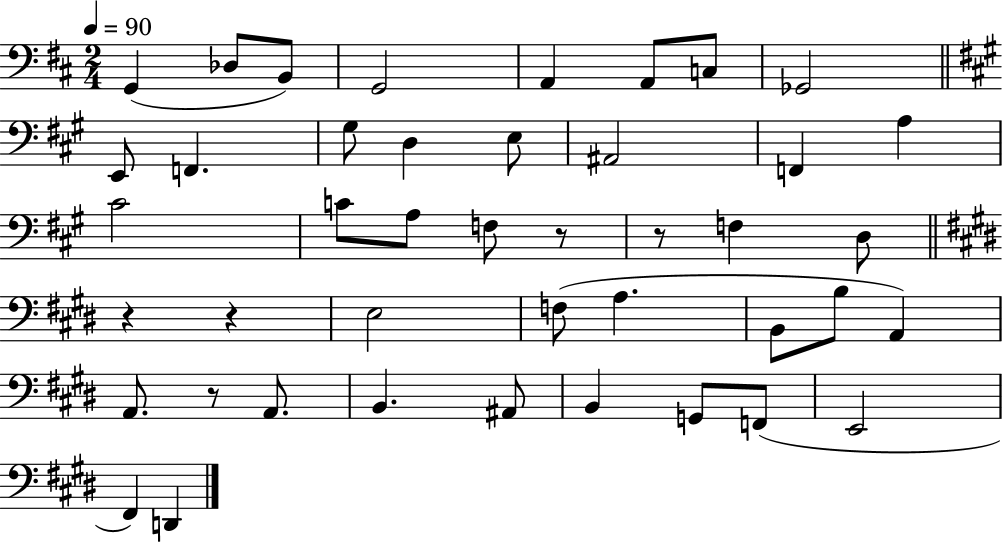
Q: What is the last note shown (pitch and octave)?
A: D2